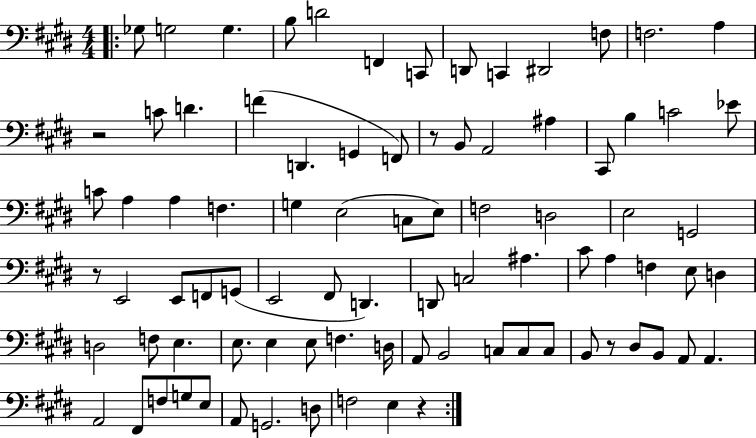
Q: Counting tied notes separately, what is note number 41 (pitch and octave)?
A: F2